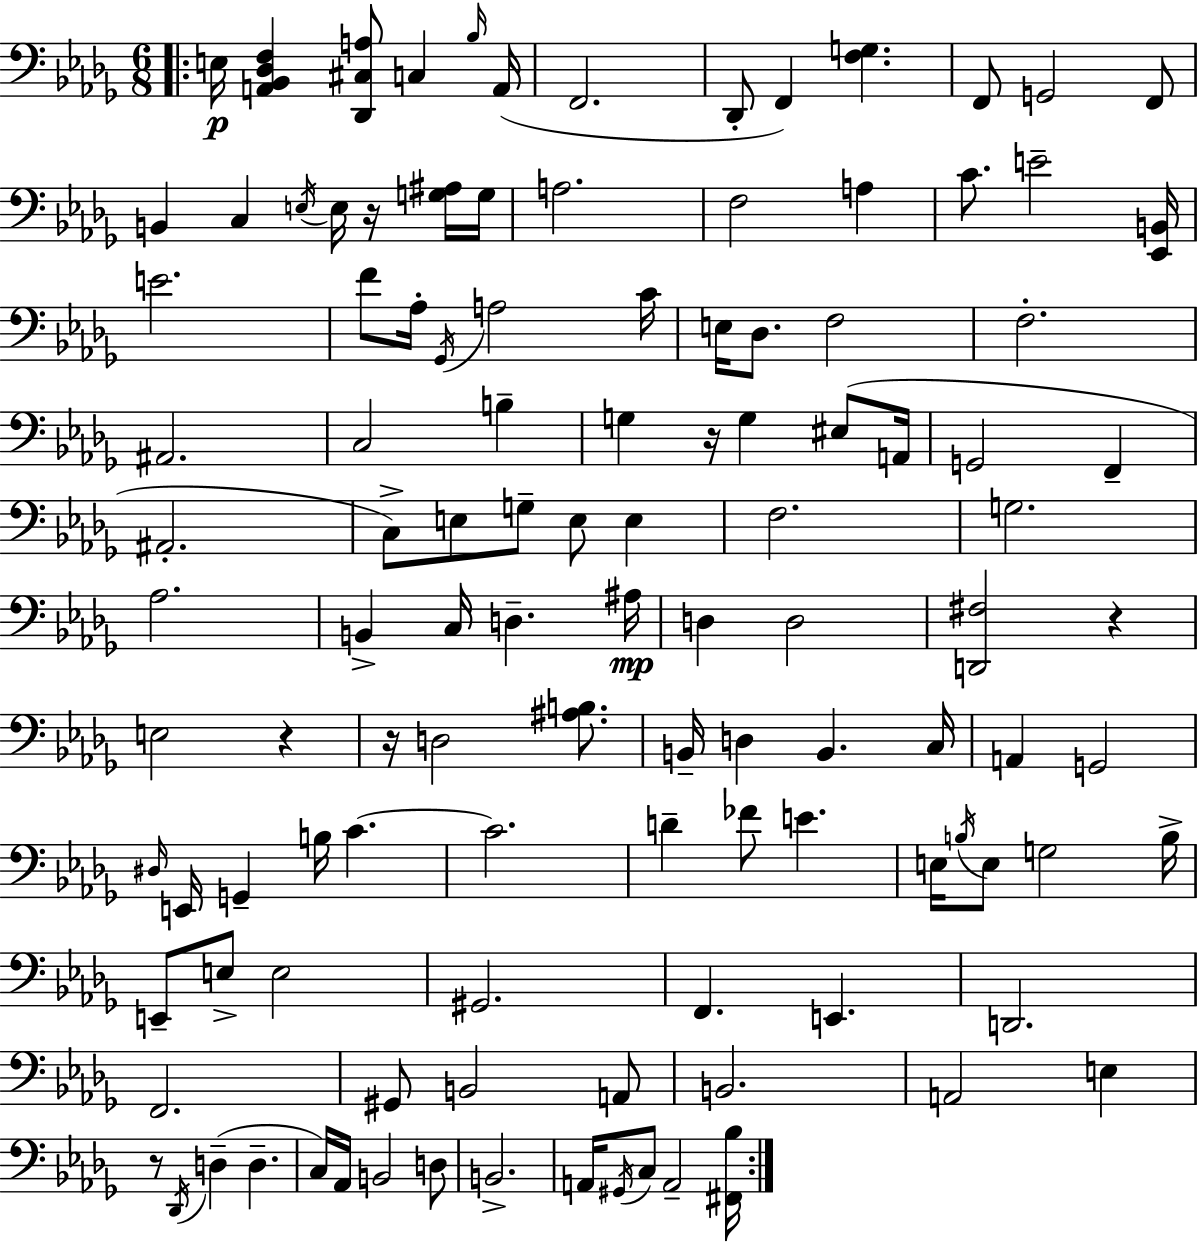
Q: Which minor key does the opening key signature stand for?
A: Bb minor